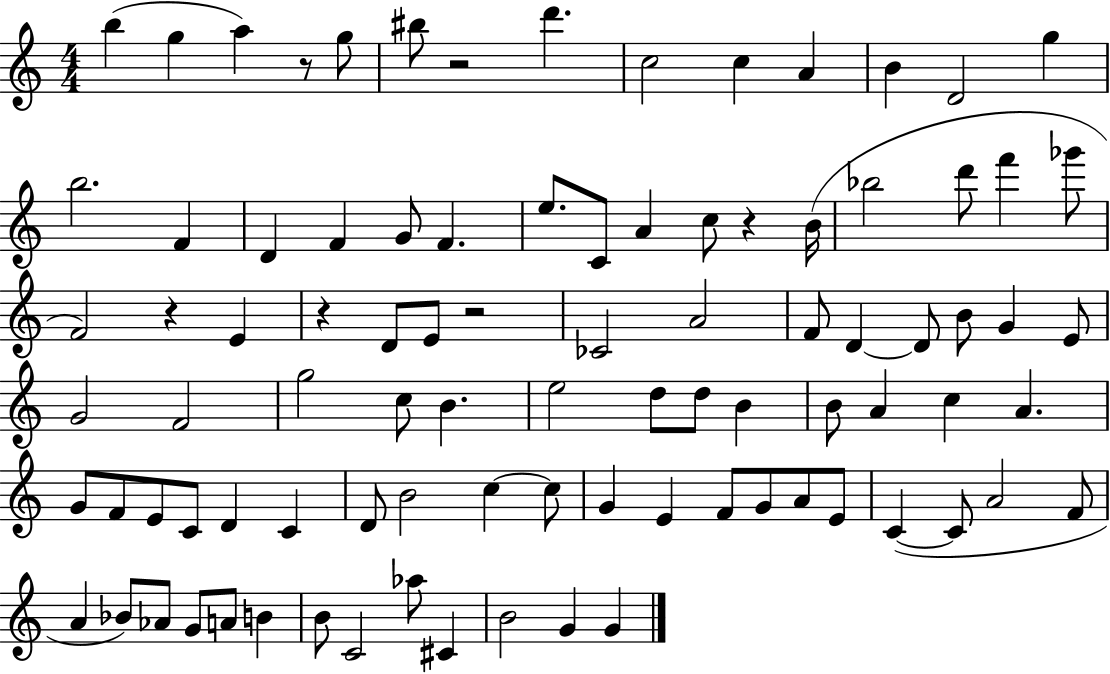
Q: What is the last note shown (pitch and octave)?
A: G4